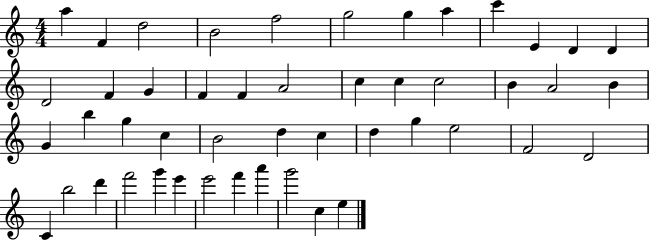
X:1
T:
M:4/4
L:1/8
K:C
a2 F2 d4 | B4 f4 | g4 g2 a2 | c'2 E2 D2 D2 |
D4 F2 G2 | F2 F2 A4 | c2 c2 c4 | B2 A4 B2 |
G2 b2 g2 c2 | B4 d2 c2 | d2 g2 e4 | F4 D4 |
C2 b4 d'2 | f'4 g'2 e'2 | e'4 f'2 a'2 | g'4 c2 e2 |]